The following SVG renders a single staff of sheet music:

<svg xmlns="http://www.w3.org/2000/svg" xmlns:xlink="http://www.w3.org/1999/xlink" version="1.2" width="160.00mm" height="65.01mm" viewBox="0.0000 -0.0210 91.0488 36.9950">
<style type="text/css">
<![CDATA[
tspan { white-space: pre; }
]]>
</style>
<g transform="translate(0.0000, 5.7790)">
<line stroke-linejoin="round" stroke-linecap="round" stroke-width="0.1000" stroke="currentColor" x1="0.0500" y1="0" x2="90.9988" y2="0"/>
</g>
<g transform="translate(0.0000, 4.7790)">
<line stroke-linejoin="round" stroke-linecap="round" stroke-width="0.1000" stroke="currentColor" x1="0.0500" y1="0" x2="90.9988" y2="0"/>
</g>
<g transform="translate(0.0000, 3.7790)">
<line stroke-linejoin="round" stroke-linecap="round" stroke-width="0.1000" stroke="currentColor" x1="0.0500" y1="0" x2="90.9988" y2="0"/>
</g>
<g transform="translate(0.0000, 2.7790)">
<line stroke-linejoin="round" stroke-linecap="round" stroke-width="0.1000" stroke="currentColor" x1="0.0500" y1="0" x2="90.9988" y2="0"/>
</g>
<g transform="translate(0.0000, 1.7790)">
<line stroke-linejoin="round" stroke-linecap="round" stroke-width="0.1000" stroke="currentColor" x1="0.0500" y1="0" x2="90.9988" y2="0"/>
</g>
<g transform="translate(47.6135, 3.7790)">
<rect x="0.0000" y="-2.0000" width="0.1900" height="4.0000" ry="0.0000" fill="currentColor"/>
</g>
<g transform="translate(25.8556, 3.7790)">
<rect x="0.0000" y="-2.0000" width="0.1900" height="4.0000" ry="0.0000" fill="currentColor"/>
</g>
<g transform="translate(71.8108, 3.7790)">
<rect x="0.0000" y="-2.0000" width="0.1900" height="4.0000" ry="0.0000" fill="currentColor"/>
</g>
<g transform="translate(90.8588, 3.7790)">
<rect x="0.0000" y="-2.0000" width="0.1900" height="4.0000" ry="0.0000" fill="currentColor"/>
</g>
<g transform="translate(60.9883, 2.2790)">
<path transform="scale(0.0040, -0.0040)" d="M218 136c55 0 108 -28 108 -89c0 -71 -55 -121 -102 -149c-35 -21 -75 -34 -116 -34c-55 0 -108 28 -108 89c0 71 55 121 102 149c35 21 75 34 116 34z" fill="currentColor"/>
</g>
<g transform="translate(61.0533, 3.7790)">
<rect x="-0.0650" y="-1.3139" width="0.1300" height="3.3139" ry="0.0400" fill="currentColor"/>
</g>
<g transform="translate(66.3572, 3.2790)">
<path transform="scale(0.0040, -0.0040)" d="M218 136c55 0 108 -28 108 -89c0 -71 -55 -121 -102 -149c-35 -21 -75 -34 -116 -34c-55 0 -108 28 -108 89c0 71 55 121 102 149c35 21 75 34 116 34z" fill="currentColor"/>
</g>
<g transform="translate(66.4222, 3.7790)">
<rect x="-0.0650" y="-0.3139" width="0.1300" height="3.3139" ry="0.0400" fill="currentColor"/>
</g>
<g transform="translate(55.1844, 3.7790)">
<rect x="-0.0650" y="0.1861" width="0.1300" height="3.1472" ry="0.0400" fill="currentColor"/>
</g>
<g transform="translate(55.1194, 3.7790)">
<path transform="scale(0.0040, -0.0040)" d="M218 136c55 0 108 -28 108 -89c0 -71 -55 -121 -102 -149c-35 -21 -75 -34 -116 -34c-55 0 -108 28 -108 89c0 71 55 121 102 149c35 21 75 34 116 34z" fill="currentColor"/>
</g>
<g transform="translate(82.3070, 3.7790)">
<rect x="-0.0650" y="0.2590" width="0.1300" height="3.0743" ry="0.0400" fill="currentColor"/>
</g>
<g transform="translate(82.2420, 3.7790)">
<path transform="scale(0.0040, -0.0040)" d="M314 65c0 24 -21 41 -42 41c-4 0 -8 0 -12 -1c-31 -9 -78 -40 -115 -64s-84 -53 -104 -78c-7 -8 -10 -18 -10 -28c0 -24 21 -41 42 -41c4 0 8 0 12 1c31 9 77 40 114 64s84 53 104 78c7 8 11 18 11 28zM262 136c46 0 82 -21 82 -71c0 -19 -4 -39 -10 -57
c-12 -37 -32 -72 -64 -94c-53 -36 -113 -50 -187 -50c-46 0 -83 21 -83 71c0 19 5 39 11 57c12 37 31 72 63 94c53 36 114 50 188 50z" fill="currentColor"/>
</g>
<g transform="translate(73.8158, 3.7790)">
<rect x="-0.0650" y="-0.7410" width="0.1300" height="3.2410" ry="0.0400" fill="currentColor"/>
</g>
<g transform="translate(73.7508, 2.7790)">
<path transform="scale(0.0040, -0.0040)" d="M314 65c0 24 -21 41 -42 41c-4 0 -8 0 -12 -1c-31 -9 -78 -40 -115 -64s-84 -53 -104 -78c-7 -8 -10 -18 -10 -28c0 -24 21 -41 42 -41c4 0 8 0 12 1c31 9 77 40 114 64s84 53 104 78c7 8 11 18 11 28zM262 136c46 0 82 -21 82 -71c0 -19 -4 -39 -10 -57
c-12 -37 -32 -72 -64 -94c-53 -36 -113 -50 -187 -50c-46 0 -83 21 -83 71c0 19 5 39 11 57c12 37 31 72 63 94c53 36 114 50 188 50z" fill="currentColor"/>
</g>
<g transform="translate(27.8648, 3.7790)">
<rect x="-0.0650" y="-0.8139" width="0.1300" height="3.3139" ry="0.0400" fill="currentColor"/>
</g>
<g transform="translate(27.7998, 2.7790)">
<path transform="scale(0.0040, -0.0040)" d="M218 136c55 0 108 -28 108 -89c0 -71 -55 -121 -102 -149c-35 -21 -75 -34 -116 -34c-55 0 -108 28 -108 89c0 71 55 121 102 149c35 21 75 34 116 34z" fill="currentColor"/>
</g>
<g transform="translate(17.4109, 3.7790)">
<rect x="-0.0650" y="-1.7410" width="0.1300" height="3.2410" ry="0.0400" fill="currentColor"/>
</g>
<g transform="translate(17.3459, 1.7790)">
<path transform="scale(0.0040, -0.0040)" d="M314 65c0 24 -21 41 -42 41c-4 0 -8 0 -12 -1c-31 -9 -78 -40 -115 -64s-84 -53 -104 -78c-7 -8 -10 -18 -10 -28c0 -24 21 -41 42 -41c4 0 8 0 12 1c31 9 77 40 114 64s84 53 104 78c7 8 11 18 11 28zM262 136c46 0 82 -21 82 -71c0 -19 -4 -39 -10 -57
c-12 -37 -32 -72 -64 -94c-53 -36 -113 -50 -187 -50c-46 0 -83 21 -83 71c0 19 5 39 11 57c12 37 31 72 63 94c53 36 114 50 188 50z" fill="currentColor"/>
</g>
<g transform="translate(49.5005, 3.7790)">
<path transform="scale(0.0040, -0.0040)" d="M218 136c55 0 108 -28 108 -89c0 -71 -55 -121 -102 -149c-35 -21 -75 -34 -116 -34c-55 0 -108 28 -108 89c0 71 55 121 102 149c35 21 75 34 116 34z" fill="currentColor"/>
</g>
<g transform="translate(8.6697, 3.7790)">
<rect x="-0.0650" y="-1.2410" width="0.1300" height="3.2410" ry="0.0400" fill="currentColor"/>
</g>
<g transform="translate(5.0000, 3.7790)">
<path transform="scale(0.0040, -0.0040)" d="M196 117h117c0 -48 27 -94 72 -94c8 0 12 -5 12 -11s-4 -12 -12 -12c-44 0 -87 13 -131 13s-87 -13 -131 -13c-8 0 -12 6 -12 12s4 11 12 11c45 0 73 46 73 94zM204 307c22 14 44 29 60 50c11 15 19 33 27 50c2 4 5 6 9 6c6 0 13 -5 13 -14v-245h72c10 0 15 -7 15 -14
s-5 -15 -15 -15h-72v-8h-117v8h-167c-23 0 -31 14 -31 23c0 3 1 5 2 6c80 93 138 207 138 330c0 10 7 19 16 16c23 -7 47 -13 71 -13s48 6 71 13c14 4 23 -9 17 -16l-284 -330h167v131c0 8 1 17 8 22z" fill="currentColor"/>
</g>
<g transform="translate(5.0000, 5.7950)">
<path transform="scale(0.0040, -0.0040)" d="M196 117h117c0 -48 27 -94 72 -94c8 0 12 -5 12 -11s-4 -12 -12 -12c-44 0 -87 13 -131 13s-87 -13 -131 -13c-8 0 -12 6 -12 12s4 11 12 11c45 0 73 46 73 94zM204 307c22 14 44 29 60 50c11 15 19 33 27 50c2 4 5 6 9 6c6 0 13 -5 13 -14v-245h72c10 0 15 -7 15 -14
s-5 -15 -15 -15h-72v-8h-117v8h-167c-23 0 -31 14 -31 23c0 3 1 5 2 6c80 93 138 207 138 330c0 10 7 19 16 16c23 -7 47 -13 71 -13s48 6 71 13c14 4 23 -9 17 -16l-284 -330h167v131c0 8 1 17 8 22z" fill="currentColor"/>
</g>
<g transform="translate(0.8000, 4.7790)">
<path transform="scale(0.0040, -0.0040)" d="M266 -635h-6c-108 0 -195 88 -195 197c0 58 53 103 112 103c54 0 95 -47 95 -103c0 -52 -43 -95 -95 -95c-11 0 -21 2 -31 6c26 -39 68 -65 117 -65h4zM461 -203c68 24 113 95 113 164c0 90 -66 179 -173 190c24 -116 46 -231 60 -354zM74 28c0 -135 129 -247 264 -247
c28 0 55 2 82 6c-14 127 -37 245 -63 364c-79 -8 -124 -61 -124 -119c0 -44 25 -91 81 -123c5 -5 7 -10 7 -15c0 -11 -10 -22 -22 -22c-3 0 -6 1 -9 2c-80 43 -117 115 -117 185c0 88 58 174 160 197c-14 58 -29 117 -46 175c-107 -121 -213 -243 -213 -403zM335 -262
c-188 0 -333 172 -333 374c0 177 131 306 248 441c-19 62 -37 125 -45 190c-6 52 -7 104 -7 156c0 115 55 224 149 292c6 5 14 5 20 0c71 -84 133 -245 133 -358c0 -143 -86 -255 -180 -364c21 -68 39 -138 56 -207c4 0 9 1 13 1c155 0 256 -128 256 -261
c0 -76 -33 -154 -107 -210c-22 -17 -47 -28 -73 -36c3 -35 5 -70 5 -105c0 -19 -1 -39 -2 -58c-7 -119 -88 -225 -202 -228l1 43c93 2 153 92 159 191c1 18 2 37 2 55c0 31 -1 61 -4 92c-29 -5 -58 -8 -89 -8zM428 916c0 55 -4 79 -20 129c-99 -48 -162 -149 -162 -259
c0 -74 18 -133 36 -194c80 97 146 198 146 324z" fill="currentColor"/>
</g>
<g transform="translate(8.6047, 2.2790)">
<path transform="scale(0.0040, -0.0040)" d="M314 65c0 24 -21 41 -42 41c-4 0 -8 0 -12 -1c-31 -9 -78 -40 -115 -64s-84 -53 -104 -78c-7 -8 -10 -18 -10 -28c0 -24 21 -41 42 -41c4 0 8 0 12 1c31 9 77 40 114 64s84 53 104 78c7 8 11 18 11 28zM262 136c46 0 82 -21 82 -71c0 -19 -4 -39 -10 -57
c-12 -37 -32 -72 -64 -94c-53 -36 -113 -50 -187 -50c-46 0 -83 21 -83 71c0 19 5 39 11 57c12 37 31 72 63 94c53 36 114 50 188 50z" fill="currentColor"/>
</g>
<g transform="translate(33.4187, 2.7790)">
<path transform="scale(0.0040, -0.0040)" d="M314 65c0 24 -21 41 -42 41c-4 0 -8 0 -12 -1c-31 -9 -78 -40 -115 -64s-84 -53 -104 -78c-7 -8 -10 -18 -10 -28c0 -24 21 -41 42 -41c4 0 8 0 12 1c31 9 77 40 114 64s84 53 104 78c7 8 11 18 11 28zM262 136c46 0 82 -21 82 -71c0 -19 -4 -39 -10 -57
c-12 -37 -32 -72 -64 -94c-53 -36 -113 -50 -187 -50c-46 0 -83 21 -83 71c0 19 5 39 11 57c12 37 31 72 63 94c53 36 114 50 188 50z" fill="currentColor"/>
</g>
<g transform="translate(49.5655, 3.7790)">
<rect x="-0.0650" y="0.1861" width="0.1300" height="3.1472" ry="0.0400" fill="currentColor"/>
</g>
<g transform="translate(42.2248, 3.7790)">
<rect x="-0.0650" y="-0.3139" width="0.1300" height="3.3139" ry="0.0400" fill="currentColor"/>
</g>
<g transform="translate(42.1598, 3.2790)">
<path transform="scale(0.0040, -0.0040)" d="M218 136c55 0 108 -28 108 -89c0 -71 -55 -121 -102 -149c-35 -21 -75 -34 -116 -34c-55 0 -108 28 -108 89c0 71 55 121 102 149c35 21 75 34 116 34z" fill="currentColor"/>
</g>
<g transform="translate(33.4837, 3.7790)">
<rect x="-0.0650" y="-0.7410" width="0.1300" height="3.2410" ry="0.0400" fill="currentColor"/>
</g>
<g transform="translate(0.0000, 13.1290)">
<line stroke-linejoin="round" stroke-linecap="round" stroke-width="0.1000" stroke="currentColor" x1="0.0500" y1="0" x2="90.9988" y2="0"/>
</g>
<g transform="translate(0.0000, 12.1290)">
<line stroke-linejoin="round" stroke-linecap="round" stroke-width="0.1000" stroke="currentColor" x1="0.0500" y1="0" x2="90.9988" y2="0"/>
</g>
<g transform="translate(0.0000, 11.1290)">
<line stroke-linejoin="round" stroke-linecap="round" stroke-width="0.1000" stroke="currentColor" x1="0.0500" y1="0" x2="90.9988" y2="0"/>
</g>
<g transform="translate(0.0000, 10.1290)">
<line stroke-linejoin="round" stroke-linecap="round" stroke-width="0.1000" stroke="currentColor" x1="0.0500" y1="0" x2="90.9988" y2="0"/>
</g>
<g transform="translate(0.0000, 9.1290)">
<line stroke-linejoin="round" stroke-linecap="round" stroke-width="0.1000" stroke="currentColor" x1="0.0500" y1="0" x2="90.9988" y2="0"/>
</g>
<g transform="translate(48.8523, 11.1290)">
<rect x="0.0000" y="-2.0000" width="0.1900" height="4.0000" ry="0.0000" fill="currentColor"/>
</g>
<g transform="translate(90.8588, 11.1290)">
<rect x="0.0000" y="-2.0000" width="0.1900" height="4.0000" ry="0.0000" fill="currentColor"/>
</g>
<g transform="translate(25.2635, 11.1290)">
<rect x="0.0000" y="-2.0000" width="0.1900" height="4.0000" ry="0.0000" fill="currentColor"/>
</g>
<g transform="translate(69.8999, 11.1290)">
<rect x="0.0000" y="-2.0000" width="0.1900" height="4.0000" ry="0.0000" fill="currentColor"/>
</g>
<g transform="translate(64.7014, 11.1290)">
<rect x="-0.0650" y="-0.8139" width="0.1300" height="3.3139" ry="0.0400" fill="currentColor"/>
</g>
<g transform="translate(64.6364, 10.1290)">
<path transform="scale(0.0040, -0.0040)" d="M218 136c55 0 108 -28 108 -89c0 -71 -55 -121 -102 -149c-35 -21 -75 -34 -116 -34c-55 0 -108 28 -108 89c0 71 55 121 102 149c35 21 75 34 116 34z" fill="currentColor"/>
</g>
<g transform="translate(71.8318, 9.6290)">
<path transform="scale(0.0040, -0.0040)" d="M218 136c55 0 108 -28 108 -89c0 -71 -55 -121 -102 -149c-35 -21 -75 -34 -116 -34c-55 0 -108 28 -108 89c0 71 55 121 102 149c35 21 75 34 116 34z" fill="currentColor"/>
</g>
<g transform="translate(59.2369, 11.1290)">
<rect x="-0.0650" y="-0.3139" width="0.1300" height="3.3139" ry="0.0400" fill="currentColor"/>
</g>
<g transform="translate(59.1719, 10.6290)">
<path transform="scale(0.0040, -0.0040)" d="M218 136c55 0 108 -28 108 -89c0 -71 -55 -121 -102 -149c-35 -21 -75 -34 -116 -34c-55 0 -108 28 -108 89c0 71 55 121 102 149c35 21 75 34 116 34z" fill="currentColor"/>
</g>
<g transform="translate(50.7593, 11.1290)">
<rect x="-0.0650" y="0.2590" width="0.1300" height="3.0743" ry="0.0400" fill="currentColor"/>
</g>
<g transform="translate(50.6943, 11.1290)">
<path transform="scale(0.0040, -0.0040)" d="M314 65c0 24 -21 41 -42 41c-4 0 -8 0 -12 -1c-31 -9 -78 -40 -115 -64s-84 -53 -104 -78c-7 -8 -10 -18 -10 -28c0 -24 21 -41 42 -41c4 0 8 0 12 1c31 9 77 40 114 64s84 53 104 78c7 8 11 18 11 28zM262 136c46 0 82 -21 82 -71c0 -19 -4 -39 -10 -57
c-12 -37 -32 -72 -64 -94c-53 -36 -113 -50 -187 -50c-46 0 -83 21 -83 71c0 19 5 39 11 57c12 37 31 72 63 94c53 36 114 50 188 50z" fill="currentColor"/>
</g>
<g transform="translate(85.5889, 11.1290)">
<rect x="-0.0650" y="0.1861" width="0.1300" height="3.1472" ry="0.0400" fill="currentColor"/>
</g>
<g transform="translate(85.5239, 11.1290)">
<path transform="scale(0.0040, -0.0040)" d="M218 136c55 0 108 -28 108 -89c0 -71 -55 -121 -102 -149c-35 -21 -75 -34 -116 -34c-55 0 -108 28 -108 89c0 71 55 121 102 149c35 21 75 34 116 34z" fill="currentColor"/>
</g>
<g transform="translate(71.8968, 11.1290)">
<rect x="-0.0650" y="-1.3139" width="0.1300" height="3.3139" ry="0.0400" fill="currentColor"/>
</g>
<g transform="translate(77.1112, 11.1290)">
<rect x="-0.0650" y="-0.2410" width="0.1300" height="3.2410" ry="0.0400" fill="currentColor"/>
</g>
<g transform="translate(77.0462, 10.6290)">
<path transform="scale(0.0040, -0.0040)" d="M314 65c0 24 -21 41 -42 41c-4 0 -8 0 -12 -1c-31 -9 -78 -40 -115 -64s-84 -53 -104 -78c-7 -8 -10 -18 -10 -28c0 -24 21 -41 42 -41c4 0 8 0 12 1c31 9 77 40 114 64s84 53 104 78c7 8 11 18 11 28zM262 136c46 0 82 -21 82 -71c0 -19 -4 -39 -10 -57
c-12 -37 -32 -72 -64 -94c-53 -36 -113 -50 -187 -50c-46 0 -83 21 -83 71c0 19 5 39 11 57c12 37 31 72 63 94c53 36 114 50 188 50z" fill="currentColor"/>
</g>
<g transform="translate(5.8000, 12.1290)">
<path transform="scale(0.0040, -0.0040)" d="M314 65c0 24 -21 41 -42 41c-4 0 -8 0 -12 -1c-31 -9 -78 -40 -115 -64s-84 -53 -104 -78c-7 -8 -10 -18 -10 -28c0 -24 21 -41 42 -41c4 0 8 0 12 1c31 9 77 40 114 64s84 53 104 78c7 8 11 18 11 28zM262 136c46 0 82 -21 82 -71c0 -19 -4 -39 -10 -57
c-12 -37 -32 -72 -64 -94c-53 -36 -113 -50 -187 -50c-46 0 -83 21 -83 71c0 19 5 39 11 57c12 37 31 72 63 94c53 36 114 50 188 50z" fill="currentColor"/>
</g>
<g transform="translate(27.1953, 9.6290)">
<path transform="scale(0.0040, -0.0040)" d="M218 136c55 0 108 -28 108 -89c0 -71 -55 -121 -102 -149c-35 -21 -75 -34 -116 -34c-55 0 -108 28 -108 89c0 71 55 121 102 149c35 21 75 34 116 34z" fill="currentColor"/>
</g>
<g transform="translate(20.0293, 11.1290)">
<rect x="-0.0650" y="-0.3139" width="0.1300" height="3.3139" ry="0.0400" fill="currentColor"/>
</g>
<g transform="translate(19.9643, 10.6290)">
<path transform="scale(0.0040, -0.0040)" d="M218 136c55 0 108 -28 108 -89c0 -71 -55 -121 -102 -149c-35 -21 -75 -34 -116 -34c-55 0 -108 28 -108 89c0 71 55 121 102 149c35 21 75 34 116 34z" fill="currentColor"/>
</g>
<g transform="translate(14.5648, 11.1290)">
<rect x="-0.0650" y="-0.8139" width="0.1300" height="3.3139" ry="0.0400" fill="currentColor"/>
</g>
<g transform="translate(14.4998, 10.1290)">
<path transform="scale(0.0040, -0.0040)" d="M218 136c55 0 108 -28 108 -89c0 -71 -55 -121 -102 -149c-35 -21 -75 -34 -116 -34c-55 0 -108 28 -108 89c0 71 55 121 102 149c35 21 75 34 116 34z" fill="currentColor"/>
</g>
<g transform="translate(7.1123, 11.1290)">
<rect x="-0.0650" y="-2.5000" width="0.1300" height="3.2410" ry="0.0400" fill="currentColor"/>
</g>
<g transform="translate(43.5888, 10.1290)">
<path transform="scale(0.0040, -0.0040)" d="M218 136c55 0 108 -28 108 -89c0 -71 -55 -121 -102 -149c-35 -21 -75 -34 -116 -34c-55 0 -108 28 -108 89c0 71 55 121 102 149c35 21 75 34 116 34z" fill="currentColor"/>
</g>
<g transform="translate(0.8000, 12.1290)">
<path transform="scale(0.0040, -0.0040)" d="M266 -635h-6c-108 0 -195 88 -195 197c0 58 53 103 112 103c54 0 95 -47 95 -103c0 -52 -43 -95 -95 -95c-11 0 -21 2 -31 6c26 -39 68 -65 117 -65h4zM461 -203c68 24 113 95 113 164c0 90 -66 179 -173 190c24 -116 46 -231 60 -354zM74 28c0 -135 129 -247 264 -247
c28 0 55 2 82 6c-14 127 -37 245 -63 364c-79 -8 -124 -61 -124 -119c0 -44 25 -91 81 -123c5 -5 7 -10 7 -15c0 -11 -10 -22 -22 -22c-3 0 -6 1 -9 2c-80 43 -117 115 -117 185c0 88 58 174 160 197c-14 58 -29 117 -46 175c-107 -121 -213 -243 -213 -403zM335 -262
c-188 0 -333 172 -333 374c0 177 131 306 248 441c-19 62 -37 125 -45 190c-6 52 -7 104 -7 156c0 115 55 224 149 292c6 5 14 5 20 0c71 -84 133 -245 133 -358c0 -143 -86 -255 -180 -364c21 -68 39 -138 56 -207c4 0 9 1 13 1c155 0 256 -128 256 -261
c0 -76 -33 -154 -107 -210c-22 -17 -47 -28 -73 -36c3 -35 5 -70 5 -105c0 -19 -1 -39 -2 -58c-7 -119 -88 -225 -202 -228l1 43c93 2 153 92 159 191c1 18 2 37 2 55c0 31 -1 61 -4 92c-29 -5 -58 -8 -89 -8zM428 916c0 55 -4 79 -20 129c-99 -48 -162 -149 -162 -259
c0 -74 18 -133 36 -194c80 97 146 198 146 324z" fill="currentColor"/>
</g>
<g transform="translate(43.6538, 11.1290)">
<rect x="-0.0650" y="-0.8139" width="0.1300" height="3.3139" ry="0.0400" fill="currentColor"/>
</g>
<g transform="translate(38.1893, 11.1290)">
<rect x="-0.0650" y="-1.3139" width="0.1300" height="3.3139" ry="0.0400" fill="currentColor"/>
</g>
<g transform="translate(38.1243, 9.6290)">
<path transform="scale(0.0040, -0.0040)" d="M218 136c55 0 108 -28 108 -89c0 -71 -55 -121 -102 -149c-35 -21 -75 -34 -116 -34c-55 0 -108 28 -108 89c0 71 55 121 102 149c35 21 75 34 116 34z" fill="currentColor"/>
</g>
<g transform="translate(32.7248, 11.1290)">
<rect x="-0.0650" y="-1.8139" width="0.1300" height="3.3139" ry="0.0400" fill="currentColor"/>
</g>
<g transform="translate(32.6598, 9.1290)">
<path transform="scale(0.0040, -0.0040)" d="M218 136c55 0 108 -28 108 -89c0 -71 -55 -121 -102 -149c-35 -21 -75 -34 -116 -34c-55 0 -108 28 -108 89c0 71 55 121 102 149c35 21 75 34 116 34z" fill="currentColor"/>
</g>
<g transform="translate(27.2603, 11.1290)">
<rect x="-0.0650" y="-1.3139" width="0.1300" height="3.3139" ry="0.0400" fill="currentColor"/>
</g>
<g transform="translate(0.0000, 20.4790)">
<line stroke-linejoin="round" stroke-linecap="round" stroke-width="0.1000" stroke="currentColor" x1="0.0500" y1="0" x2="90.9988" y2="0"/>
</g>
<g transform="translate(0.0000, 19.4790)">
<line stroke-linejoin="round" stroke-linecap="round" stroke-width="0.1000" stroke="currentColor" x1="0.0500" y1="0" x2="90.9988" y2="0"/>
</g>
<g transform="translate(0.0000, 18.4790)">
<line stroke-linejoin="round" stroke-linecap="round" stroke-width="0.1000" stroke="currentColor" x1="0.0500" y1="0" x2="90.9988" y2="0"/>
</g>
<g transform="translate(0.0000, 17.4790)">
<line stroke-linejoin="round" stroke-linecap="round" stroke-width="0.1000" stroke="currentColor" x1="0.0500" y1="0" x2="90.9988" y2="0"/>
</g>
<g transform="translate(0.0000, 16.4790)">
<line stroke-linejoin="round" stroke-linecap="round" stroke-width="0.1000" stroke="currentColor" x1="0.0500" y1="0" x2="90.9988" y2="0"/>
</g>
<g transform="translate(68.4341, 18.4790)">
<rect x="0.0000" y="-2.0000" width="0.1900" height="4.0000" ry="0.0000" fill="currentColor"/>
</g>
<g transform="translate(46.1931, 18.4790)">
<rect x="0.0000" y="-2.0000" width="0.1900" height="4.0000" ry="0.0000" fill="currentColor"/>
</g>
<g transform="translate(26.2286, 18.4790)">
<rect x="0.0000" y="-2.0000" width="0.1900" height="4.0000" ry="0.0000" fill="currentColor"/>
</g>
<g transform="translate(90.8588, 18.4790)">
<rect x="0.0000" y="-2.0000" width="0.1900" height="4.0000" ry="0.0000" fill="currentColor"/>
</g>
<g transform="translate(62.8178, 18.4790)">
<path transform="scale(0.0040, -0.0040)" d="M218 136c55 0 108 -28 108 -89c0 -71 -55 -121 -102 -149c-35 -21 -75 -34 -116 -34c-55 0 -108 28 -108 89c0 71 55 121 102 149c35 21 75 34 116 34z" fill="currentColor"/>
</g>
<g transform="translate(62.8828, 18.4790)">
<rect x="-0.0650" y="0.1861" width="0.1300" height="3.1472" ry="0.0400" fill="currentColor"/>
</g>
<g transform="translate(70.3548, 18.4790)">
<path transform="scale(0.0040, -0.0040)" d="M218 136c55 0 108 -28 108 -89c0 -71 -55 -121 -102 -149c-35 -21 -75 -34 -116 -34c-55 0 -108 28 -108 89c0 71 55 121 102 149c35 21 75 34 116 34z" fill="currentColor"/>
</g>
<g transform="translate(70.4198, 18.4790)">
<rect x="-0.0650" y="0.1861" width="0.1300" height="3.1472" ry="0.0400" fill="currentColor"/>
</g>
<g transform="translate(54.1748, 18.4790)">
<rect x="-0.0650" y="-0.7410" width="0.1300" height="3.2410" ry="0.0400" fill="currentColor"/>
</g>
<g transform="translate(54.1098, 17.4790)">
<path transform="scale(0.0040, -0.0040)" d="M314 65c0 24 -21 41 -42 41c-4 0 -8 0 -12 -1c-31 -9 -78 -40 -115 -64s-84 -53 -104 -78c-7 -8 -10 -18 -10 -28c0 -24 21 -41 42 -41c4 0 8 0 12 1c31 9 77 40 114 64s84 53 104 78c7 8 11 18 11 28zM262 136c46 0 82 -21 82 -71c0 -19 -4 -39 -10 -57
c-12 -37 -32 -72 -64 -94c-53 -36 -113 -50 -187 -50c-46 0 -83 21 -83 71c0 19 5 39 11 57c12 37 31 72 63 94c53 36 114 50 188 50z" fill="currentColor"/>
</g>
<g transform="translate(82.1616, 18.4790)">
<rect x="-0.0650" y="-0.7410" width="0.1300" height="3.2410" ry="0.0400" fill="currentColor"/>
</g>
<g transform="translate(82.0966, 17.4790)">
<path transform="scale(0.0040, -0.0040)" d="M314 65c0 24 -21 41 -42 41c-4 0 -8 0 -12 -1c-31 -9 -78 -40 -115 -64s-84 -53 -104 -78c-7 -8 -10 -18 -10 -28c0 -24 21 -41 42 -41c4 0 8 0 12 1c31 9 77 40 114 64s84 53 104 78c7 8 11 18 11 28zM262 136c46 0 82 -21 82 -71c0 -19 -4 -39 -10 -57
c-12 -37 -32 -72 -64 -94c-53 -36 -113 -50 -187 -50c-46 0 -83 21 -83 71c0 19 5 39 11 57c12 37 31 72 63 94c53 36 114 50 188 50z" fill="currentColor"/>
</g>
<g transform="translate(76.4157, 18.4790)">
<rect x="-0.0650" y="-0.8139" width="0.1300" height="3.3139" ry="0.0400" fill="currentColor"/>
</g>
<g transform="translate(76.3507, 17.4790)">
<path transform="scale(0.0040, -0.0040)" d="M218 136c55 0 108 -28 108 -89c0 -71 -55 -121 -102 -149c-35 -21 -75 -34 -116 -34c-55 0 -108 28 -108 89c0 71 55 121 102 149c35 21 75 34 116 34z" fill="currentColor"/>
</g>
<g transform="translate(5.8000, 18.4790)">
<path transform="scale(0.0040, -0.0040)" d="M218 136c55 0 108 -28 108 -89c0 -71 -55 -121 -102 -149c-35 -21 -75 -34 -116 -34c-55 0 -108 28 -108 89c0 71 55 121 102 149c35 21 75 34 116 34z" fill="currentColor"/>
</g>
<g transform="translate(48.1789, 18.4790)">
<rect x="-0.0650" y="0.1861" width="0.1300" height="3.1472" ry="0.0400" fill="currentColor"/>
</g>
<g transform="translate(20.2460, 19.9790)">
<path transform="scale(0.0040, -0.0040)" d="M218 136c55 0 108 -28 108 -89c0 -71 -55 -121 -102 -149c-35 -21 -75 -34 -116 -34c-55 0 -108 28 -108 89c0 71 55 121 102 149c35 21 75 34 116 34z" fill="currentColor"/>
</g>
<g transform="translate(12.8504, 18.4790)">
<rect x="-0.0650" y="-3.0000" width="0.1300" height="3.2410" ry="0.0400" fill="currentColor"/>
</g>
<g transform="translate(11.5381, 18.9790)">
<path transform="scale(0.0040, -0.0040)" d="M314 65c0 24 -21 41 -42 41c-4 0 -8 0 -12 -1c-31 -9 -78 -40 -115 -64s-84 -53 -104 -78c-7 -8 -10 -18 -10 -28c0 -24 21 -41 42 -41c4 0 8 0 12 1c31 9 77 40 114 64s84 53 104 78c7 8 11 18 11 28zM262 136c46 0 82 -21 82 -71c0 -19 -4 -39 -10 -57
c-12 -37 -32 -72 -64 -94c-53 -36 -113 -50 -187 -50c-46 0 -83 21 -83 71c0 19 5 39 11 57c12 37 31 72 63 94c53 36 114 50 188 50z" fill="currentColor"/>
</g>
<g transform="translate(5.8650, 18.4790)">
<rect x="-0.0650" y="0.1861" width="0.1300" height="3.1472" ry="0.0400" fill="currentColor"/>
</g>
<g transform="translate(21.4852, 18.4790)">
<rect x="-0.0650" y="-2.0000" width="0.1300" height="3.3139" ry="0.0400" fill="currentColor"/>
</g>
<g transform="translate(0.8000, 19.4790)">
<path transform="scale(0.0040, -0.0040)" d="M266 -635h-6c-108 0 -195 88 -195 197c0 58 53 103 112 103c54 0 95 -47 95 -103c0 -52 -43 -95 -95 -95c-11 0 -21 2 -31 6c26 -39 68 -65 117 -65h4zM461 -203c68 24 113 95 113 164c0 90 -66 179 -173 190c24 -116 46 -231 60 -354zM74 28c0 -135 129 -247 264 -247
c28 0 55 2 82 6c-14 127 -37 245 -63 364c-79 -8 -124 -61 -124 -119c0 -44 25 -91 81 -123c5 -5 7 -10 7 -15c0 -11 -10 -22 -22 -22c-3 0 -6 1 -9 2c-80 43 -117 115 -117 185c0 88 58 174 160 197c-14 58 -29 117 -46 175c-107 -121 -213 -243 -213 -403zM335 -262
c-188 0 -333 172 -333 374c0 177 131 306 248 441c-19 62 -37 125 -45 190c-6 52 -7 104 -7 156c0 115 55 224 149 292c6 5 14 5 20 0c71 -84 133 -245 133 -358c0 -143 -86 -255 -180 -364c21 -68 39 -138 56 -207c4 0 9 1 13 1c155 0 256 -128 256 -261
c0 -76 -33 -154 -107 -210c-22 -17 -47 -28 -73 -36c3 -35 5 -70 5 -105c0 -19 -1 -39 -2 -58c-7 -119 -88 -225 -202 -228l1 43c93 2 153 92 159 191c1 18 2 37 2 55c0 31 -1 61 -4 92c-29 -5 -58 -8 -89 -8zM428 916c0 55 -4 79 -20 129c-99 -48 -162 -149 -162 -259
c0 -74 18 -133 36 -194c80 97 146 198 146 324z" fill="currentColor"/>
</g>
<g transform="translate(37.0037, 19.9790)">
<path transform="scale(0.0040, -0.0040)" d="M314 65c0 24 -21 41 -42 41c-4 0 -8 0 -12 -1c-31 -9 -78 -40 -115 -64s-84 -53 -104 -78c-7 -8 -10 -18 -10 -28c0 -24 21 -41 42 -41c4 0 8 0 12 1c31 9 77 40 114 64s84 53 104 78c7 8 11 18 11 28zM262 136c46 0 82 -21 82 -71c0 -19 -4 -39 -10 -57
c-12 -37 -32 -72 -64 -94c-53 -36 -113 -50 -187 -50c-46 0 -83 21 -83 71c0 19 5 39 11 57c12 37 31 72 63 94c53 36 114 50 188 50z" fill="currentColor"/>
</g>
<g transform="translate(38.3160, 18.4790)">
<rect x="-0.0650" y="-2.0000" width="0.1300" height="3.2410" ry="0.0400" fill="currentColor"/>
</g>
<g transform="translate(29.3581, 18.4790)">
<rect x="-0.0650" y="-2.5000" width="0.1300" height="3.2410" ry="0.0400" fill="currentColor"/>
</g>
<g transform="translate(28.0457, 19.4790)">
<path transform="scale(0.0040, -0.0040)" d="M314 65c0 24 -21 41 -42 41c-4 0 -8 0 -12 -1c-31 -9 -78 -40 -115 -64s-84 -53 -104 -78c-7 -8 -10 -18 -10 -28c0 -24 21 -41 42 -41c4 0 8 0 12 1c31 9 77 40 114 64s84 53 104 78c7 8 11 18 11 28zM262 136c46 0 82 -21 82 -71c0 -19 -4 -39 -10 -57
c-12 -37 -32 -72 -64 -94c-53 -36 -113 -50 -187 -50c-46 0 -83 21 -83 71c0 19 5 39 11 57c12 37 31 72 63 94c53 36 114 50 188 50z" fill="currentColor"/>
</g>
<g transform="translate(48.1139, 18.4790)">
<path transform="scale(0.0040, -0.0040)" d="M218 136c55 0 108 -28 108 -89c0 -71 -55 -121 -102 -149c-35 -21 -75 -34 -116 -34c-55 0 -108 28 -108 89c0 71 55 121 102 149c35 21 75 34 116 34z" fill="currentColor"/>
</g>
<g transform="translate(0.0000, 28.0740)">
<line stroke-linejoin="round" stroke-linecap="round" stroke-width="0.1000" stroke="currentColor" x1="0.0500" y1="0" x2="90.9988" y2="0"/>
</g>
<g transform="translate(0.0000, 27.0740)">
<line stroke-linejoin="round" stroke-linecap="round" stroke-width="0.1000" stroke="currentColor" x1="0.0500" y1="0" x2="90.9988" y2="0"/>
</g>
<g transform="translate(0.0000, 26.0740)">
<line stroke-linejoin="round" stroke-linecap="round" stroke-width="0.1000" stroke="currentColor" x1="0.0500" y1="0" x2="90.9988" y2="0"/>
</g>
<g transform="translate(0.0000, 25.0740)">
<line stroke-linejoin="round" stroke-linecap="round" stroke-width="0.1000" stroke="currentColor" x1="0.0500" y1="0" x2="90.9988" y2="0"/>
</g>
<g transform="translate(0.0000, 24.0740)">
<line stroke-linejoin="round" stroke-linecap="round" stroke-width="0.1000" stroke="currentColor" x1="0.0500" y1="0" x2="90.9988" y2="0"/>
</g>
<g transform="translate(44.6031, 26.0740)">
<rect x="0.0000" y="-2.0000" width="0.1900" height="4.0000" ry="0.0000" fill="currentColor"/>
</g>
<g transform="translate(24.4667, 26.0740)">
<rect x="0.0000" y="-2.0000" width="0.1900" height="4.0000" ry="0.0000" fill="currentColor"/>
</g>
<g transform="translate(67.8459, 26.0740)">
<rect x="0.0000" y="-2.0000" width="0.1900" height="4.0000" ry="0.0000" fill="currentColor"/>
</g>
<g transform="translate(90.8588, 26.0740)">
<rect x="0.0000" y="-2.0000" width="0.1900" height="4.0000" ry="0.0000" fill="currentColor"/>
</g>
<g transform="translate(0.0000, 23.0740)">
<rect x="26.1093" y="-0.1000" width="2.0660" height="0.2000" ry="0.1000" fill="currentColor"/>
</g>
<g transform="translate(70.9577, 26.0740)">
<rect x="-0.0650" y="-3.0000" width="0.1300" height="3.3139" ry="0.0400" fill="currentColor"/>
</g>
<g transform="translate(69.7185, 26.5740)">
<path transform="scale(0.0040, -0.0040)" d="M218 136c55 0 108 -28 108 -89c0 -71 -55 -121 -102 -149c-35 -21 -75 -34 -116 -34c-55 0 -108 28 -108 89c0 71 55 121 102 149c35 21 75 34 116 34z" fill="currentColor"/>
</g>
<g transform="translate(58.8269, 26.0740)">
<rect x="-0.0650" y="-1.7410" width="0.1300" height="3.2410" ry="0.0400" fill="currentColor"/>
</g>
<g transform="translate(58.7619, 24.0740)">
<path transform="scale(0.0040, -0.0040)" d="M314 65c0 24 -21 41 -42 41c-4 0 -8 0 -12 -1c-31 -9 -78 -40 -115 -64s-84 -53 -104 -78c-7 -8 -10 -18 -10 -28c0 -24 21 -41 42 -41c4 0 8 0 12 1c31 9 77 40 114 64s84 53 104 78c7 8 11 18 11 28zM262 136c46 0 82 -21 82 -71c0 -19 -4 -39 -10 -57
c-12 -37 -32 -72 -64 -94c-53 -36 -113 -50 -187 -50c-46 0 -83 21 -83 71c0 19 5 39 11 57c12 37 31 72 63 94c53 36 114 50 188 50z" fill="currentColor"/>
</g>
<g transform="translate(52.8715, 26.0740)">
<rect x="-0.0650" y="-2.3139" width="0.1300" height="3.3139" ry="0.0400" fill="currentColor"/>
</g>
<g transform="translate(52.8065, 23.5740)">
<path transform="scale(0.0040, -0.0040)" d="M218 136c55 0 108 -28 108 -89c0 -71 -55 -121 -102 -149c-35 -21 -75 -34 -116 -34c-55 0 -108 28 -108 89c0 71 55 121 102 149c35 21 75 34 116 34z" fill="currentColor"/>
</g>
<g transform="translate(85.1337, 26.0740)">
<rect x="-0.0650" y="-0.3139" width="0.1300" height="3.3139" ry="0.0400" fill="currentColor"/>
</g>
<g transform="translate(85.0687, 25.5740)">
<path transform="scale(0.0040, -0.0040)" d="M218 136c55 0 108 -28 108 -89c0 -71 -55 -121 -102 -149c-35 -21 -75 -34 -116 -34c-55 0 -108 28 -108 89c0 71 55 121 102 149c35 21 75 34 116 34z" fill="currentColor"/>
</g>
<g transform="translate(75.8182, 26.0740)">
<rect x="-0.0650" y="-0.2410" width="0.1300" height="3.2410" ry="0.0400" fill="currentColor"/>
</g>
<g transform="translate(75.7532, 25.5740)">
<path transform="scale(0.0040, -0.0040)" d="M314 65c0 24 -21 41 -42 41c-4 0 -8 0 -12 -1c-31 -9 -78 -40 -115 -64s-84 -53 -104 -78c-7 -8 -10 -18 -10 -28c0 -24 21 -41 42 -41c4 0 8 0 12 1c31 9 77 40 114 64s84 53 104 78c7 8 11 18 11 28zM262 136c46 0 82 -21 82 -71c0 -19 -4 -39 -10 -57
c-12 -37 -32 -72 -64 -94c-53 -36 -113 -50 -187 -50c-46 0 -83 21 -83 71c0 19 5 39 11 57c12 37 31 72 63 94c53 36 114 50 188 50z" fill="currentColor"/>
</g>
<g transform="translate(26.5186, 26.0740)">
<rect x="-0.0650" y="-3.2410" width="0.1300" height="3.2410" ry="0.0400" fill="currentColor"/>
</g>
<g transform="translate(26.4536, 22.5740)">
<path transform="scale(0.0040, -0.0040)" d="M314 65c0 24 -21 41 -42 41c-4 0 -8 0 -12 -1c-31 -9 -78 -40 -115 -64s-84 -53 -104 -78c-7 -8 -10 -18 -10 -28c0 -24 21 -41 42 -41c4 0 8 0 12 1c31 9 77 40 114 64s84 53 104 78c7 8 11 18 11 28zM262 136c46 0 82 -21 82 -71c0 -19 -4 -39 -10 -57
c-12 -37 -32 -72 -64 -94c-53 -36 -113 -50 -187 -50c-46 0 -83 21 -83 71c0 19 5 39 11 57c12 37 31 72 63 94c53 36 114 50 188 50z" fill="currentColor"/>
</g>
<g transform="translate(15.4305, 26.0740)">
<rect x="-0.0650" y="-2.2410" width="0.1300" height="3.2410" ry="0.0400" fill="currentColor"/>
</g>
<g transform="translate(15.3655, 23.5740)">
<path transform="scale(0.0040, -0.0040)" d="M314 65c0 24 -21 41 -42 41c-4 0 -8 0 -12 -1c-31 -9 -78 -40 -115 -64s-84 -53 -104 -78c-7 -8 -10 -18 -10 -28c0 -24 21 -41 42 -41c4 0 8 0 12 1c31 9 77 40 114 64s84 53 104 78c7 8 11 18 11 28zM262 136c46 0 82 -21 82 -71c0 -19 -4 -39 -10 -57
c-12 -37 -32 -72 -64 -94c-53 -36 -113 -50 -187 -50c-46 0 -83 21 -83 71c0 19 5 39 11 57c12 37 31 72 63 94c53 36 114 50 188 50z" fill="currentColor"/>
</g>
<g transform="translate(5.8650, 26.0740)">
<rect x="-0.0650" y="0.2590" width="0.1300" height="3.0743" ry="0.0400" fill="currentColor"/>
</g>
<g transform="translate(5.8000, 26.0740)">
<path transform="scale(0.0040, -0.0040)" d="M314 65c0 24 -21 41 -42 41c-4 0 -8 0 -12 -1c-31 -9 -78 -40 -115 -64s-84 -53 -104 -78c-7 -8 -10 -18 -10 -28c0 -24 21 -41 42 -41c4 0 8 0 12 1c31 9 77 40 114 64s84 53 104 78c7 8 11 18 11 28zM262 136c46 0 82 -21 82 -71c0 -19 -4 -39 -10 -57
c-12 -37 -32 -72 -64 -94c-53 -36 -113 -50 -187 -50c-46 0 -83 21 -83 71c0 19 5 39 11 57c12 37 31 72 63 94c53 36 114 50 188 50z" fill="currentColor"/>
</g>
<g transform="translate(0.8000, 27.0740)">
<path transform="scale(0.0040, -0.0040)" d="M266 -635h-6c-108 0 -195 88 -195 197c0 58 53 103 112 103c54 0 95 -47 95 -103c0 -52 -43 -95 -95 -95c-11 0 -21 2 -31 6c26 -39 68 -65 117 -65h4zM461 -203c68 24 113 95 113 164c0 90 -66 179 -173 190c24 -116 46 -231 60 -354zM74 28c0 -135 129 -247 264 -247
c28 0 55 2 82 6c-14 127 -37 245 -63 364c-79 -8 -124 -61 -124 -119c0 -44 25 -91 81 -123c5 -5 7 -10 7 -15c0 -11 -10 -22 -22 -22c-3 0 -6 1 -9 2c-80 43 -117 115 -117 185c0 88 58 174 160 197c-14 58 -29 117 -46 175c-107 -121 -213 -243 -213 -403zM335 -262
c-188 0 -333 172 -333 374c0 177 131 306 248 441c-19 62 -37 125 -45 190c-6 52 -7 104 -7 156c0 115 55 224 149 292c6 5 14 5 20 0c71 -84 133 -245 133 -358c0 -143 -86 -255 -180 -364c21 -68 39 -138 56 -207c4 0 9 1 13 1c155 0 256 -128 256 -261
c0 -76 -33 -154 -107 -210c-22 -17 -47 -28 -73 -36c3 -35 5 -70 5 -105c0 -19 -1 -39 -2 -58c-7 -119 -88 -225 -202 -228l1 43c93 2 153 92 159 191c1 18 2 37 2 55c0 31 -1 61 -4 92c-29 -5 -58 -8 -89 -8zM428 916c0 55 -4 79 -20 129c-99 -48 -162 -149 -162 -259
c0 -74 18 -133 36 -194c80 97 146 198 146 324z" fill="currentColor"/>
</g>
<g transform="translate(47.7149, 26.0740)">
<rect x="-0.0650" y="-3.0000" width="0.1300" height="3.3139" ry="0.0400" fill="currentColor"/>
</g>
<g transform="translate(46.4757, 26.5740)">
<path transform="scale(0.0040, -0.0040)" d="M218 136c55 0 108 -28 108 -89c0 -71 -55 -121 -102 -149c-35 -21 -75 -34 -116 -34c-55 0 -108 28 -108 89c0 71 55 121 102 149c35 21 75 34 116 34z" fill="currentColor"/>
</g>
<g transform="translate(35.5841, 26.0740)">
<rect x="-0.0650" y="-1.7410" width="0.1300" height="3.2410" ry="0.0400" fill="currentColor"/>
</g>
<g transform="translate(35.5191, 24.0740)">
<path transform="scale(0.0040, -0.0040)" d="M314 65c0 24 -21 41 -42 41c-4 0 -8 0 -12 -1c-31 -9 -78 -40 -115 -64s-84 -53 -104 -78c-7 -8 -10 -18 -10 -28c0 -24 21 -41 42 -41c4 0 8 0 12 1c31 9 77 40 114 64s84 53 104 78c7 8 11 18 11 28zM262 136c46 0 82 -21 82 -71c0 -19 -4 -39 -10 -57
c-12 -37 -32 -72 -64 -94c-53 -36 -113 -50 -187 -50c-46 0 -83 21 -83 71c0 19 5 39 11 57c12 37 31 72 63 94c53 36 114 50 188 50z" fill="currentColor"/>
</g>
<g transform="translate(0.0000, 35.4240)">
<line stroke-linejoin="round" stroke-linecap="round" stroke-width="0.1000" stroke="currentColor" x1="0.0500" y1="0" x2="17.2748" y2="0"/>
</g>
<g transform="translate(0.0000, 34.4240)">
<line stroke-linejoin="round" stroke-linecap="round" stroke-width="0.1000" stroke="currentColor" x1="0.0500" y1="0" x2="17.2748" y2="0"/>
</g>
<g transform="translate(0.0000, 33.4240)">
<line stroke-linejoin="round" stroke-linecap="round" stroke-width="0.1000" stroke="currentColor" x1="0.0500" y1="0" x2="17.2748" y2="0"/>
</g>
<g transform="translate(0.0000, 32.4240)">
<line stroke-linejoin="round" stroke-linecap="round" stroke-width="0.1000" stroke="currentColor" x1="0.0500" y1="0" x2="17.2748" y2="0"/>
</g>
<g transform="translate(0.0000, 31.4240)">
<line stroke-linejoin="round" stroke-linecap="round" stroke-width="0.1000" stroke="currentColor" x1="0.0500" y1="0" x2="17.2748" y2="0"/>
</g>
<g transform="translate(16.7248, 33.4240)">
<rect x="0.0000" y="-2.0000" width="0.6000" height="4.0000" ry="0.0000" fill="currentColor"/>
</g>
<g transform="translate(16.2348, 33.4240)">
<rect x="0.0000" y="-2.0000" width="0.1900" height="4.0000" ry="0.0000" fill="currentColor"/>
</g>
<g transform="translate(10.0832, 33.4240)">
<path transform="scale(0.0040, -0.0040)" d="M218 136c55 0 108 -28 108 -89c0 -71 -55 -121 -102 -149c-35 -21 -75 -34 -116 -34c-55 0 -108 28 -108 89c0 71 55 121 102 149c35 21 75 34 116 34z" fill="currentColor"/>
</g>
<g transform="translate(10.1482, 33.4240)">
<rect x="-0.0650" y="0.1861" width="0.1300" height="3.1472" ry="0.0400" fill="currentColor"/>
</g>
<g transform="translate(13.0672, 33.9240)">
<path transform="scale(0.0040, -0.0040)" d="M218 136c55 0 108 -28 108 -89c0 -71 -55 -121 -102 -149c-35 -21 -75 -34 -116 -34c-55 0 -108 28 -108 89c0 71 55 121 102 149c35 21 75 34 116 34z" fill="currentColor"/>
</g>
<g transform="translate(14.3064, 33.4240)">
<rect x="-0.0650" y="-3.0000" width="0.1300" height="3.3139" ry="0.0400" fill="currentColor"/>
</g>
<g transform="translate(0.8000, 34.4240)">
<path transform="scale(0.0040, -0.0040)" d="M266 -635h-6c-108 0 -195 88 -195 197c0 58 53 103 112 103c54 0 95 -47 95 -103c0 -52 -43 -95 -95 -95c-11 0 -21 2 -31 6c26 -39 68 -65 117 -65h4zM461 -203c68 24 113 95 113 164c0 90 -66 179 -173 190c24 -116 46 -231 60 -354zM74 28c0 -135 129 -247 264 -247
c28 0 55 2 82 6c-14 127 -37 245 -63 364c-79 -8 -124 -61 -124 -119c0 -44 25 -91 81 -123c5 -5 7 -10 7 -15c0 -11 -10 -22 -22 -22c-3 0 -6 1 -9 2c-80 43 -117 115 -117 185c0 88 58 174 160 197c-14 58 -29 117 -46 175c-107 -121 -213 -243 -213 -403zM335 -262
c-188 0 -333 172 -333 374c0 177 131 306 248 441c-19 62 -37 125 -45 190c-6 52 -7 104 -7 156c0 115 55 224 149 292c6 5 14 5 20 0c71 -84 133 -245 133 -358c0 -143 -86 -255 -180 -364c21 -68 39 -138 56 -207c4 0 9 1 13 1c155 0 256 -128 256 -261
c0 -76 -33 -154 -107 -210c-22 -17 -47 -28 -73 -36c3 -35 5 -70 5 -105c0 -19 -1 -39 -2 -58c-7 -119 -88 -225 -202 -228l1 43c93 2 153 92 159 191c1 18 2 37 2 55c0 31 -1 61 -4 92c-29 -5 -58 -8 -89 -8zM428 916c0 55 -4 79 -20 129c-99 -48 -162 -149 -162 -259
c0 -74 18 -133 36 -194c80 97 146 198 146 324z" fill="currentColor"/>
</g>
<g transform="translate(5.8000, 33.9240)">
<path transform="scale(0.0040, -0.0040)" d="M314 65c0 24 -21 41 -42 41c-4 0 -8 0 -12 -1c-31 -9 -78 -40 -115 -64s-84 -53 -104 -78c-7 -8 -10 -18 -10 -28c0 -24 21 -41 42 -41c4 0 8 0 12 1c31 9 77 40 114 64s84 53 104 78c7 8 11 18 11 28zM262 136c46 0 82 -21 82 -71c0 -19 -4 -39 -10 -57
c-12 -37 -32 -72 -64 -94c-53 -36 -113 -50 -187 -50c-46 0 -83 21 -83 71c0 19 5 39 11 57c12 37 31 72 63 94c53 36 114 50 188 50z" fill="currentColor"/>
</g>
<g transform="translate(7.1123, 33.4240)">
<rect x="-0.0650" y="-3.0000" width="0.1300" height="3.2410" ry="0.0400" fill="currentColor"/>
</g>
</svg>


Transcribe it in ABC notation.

X:1
T:
M:4/4
L:1/8
K:C
e4 f4 | d2 d4 c2 | B2 B2 e2 c2 | d4 B4 |
G4 d2 c2 | e2 f2 e2 d2 | B4 c2 d2 | e2 c4 B2 |
B2 A4 F2 | G4 F4 | B2 d4 B2 | B2 d2 d4 |
B4 g4 | b4 f4 | A2 g2 f4 | A2 c4 c2 |
A4 B2 A2 |]